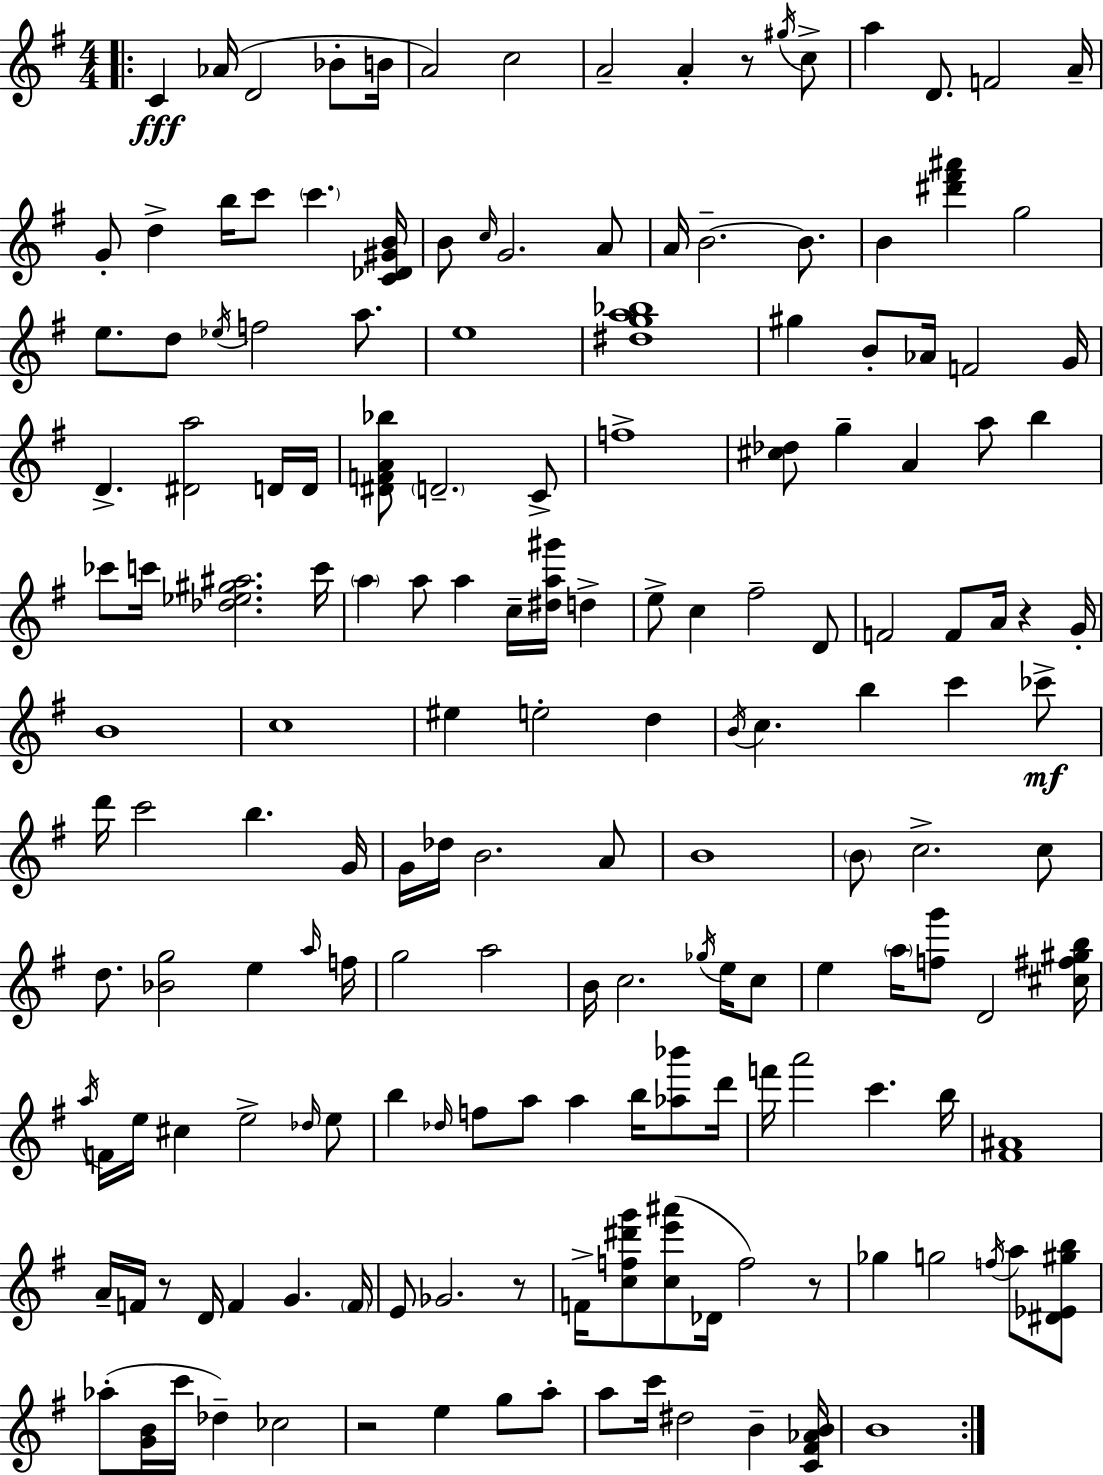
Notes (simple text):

C4/q Ab4/s D4/h Bb4/e B4/s A4/h C5/h A4/h A4/q R/e {G#5/s} C5/e A5/q D4/e. F4/h A4/s G4/e D5/q B5/s C6/e C6/q. [C4,Db4,G#4,B4]/s B4/e {C5/s} G4/h. A4/e A4/s B4/h. B4/e. B4/q [D#6,F#6,A#6]/q G5/h E5/e. D5/e {Eb5/s} F5/h A5/e. E5/w [D#5,G5,A5,Bb5]/w G#5/q B4/e Ab4/s F4/h G4/s D4/q. [D#4,A5]/h D4/s D4/s [D#4,F4,A4,Bb5]/e D4/h. C4/e F5/w [C#5,Db5]/e G5/q A4/q A5/e B5/q Cb6/e C6/s [Db5,Eb5,G#5,A#5]/h. C6/s A5/q A5/e A5/q C5/s [D#5,A5,G#6]/s D5/q E5/e C5/q F#5/h D4/e F4/h F4/e A4/s R/q G4/s B4/w C5/w E#5/q E5/h D5/q {B4/s} C5/q. B5/q C6/q Cb6/e D6/s C6/h B5/q. G4/s G4/s Db5/s B4/h. A4/e B4/w B4/e C5/h. C5/e D5/e. [Bb4,G5]/h E5/q {A5/s} F5/s G5/h A5/h B4/s C5/h. {Gb5/s} E5/s C5/e E5/q A5/s [F5,G6]/e D4/h [C#5,F#5,G#5,B5]/s {A5/s} F4/s E5/s C#5/q E5/h {Db5/s} E5/e B5/q {Db5/s} F5/e A5/e A5/q B5/s [Ab5,Bb6]/e D6/s F6/s A6/h C6/q. B5/s [F#4,A#4]/w A4/s F4/s R/e D4/s F4/q G4/q. F4/s E4/e Gb4/h. R/e F4/s [C5,F5,D#6,G6]/e [C5,E6,A#6]/e Db4/s F5/h R/e Gb5/q G5/h {F5/s} A5/e [D#4,Eb4,G#5,B5]/e Ab5/e [G4,B4]/s C6/s Db5/q Cb5/h R/h E5/q G5/e A5/e A5/e C6/s D#5/h B4/q [C4,F#4,Ab4,B4]/s B4/w